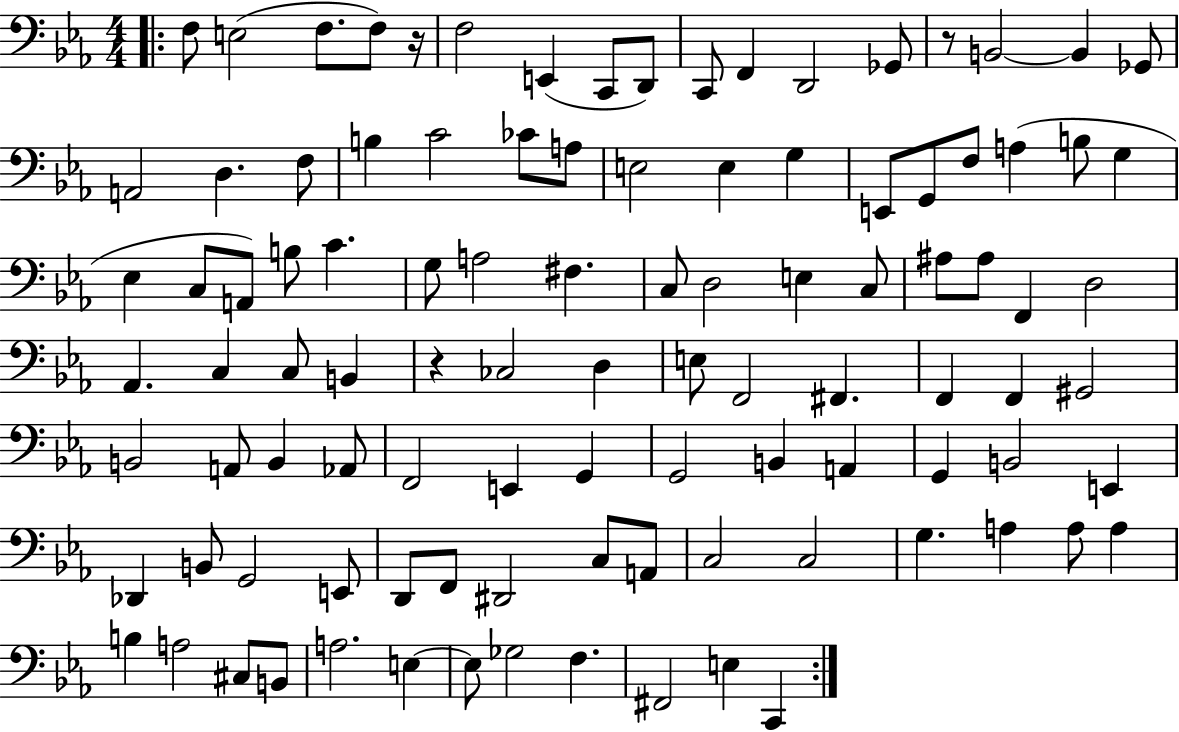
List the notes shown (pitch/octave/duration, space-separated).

F3/e E3/h F3/e. F3/e R/s F3/h E2/q C2/e D2/e C2/e F2/q D2/h Gb2/e R/e B2/h B2/q Gb2/e A2/h D3/q. F3/e B3/q C4/h Cb4/e A3/e E3/h E3/q G3/q E2/e G2/e F3/e A3/q B3/e G3/q Eb3/q C3/e A2/e B3/e C4/q. G3/e A3/h F#3/q. C3/e D3/h E3/q C3/e A#3/e A#3/e F2/q D3/h Ab2/q. C3/q C3/e B2/q R/q Cb3/h D3/q E3/e F2/h F#2/q. F2/q F2/q G#2/h B2/h A2/e B2/q Ab2/e F2/h E2/q G2/q G2/h B2/q A2/q G2/q B2/h E2/q Db2/q B2/e G2/h E2/e D2/e F2/e D#2/h C3/e A2/e C3/h C3/h G3/q. A3/q A3/e A3/q B3/q A3/h C#3/e B2/e A3/h. E3/q E3/e Gb3/h F3/q. F#2/h E3/q C2/q